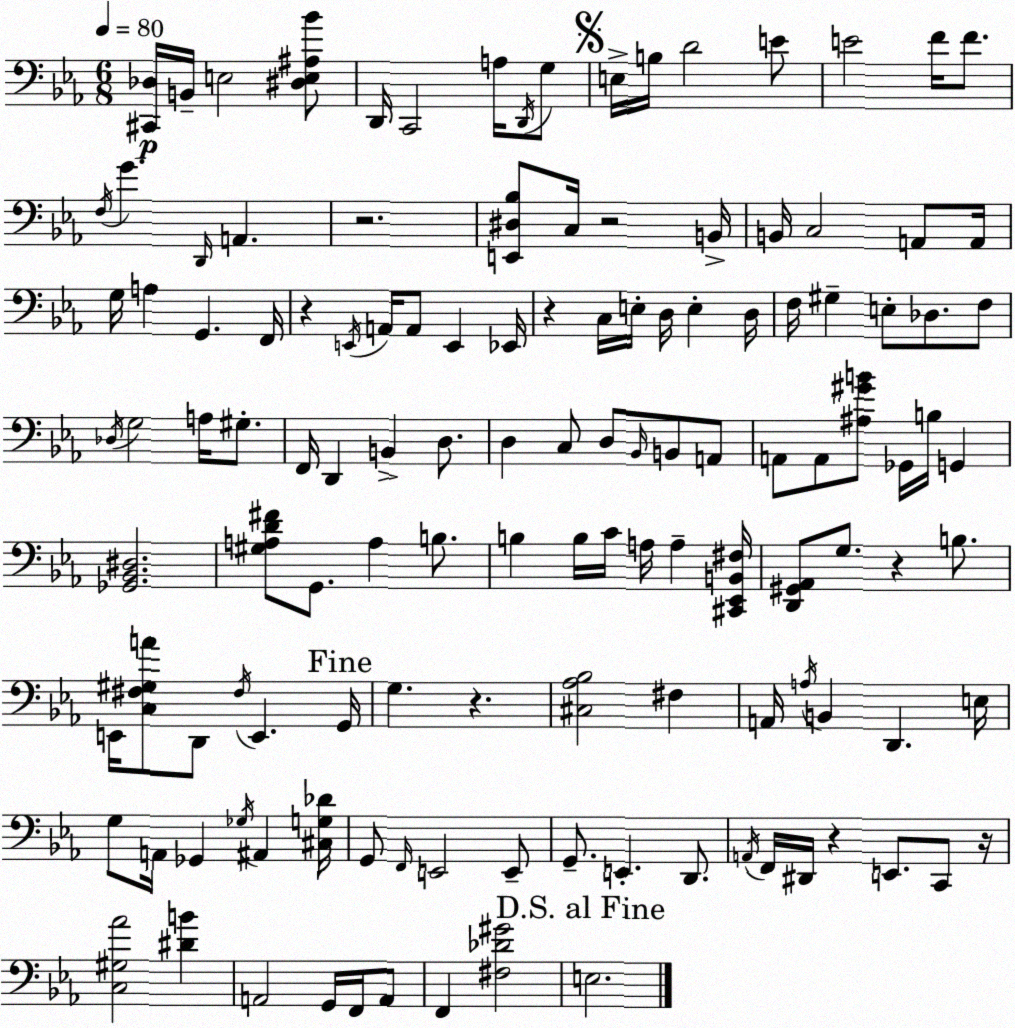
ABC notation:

X:1
T:
M:6/8
L:1/8
Q:1/4=80
K:Cm clef=bass
!p![^C,,_D,]/2 !tenuto!=B,,/2 =E,4 [^D,=E,^A,_B] | D,,/2 C,,4 =A,/2 {/D,,/2} G, !segno!| !accent!=E,/2 =B,/2 D4 =E | =E4 F/2 F3/2 |
{/F,/2} G3 {D,,/2} =A,,3 | z6 | [=E,,^D,B,] C,/2 z4 !accent!=B,,/2 | =B,,/2 C,4 =A,, =A,,/2 |
G,/2 =A,2 G,,3 F,,/2 | z2 {/=E,,/2} =A,,/2 =A,, =E,,2 _E,,/2 | z2 C,/2 .=E,/2 D,/2 .=E,2 D,/2 | F,/2 !tenuto!^G,2 .=E, _D,3/2 F, |
{/_D,/2} G,4 =A,/2 .^G,3/2 | F,,/2 D,,2 !accent!=B,,2 D,3/2 | D,2 C, D, {B,,/2} =B,, =A,, | =A,, =A,, [^A,^G=B] _G,,/2 =B,/2 =G,,2 |
[_G,,B,,^D,]6 | [^G,=A,D^F] =G,,3/2 =A,2 =B,3/2 | =B,2 =B,/2 C/2 =A,/2 !tenuto!=A,2 [^C,,E,,=B,,^F,]/2 | [D,,^G,,A,,] =G,3/2 z2 =B,3/2 |
=E,,/2 [C,^F,^G,=A] D,, {/^F,/2} =E,,3 =G,,/2 "^Fine"| G,3 z3 | [^C,A,B,]4 ^F,2 | =A,,/2 {/=A,/2} =B,,2 D,,3 =E,/2 |
G, =A,,/2 _G,,2 {/_G,/2} ^A,,2 [^C,=G,_D]/2 | G,, {F,,/2} =E,,4 !tenuto!=E,, | !tenuto!G,,3/2 .=E,,3 D,,3/2 | {/=A,,/2} F,,/2 ^D,,/2 z2 =E,,3/2 C,, z/2 |
[C,^G,A]4 [^D=B]2 | =A,,4 G,,/2 F,,/2 =A,, | F,,2 [^F,_D^G]4 | =E,6 "^D.S. al Fine"|]